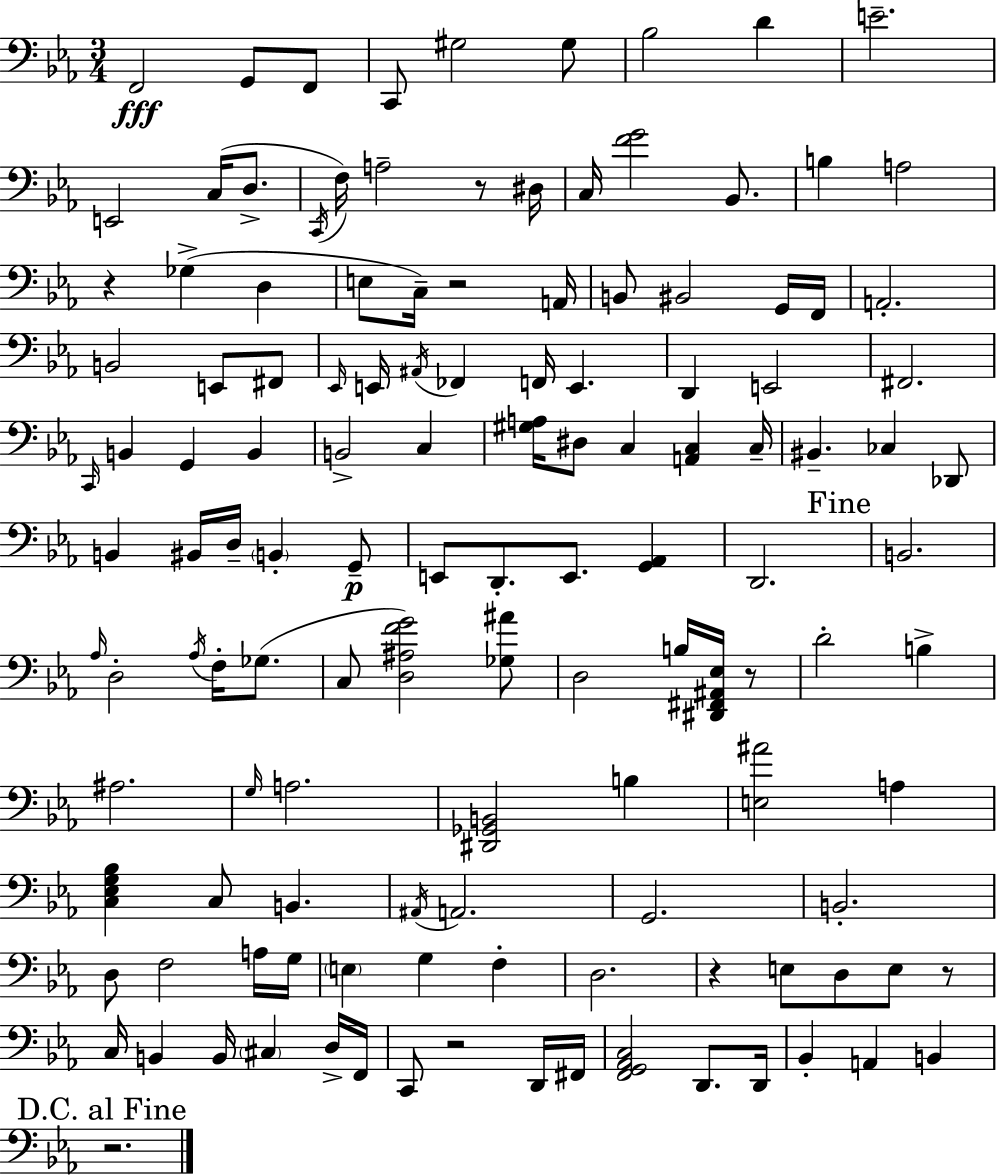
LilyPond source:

{
  \clef bass
  \numericTimeSignature
  \time 3/4
  \key ees \major
  f,2\fff g,8 f,8 | c,8 gis2 gis8 | bes2 d'4 | e'2.-- | \break e,2 c16( d8.-> | \acciaccatura { c,16 } f16) a2-- r8 dis16 | c16 <f' g'>2 bes,8. | b4 a2 | \break r4 ges4->( d4 | e8 c16--) r2 a,16 | b,8 bis,2 g,16 f,16 | a,2.-. | \break b,2 e,8 fis,8 | \grace { ees,16 } e,16 \acciaccatura { ais,16 } fes,4 f,16 e,4. | d,4 e,2 | fis,2. | \break \grace { c,16 } b,4 g,4 b,4 | b,2-> c4 | <gis a>16 dis8 c4 <a, c>4 c16-- | bis,4.-- ces4 des,8 | \break b,4 bis,16 d16-- \parenthesize b,4-. g,8--\p | e,8 d,8.-. e,8. <g, aes,>4 | d,2. | \once \override Score.RehearsalMark.break-visibility = #begin-of-line-invisible \once \override Score.RehearsalMark.self-alignment-X = #RIGHT \mark "Fine" b,2. | \break \grace { aes16 } d2-. \acciaccatura { aes16 } f16-. ges8.( | c8 <d ais f' g'>2) <ges ais'>8 | d2 b16 <dis, fis, ais, ees>16 r8 | d'2-. b4-> | \break ais2. | \grace { g16 } a2. | <dis, ges, b,>2 b4 | <e ais'>2 a4 | \break <c ees g bes>4 c8 b,4. | \acciaccatura { ais,16 } a,2. | g,2. | b,2.-. | \break d8 f2 a16 g16 | \parenthesize e4 g4 f4-. | d2. | r4 e8 d8 e8 r8 | \break c16 b,4 b,16 \parenthesize cis4 d16-> f,16 | c,8 r2 d,16 fis,16 | <f, g, aes, c>2 d,8. d,16 | bes,4-. a,4 b,4 | \break r2. | \once \override Score.RehearsalMark.break-visibility = #begin-of-line-invisible \once \override Score.RehearsalMark.self-alignment-X = #RIGHT \mark "D.C. al Fine" \bar "|."
}